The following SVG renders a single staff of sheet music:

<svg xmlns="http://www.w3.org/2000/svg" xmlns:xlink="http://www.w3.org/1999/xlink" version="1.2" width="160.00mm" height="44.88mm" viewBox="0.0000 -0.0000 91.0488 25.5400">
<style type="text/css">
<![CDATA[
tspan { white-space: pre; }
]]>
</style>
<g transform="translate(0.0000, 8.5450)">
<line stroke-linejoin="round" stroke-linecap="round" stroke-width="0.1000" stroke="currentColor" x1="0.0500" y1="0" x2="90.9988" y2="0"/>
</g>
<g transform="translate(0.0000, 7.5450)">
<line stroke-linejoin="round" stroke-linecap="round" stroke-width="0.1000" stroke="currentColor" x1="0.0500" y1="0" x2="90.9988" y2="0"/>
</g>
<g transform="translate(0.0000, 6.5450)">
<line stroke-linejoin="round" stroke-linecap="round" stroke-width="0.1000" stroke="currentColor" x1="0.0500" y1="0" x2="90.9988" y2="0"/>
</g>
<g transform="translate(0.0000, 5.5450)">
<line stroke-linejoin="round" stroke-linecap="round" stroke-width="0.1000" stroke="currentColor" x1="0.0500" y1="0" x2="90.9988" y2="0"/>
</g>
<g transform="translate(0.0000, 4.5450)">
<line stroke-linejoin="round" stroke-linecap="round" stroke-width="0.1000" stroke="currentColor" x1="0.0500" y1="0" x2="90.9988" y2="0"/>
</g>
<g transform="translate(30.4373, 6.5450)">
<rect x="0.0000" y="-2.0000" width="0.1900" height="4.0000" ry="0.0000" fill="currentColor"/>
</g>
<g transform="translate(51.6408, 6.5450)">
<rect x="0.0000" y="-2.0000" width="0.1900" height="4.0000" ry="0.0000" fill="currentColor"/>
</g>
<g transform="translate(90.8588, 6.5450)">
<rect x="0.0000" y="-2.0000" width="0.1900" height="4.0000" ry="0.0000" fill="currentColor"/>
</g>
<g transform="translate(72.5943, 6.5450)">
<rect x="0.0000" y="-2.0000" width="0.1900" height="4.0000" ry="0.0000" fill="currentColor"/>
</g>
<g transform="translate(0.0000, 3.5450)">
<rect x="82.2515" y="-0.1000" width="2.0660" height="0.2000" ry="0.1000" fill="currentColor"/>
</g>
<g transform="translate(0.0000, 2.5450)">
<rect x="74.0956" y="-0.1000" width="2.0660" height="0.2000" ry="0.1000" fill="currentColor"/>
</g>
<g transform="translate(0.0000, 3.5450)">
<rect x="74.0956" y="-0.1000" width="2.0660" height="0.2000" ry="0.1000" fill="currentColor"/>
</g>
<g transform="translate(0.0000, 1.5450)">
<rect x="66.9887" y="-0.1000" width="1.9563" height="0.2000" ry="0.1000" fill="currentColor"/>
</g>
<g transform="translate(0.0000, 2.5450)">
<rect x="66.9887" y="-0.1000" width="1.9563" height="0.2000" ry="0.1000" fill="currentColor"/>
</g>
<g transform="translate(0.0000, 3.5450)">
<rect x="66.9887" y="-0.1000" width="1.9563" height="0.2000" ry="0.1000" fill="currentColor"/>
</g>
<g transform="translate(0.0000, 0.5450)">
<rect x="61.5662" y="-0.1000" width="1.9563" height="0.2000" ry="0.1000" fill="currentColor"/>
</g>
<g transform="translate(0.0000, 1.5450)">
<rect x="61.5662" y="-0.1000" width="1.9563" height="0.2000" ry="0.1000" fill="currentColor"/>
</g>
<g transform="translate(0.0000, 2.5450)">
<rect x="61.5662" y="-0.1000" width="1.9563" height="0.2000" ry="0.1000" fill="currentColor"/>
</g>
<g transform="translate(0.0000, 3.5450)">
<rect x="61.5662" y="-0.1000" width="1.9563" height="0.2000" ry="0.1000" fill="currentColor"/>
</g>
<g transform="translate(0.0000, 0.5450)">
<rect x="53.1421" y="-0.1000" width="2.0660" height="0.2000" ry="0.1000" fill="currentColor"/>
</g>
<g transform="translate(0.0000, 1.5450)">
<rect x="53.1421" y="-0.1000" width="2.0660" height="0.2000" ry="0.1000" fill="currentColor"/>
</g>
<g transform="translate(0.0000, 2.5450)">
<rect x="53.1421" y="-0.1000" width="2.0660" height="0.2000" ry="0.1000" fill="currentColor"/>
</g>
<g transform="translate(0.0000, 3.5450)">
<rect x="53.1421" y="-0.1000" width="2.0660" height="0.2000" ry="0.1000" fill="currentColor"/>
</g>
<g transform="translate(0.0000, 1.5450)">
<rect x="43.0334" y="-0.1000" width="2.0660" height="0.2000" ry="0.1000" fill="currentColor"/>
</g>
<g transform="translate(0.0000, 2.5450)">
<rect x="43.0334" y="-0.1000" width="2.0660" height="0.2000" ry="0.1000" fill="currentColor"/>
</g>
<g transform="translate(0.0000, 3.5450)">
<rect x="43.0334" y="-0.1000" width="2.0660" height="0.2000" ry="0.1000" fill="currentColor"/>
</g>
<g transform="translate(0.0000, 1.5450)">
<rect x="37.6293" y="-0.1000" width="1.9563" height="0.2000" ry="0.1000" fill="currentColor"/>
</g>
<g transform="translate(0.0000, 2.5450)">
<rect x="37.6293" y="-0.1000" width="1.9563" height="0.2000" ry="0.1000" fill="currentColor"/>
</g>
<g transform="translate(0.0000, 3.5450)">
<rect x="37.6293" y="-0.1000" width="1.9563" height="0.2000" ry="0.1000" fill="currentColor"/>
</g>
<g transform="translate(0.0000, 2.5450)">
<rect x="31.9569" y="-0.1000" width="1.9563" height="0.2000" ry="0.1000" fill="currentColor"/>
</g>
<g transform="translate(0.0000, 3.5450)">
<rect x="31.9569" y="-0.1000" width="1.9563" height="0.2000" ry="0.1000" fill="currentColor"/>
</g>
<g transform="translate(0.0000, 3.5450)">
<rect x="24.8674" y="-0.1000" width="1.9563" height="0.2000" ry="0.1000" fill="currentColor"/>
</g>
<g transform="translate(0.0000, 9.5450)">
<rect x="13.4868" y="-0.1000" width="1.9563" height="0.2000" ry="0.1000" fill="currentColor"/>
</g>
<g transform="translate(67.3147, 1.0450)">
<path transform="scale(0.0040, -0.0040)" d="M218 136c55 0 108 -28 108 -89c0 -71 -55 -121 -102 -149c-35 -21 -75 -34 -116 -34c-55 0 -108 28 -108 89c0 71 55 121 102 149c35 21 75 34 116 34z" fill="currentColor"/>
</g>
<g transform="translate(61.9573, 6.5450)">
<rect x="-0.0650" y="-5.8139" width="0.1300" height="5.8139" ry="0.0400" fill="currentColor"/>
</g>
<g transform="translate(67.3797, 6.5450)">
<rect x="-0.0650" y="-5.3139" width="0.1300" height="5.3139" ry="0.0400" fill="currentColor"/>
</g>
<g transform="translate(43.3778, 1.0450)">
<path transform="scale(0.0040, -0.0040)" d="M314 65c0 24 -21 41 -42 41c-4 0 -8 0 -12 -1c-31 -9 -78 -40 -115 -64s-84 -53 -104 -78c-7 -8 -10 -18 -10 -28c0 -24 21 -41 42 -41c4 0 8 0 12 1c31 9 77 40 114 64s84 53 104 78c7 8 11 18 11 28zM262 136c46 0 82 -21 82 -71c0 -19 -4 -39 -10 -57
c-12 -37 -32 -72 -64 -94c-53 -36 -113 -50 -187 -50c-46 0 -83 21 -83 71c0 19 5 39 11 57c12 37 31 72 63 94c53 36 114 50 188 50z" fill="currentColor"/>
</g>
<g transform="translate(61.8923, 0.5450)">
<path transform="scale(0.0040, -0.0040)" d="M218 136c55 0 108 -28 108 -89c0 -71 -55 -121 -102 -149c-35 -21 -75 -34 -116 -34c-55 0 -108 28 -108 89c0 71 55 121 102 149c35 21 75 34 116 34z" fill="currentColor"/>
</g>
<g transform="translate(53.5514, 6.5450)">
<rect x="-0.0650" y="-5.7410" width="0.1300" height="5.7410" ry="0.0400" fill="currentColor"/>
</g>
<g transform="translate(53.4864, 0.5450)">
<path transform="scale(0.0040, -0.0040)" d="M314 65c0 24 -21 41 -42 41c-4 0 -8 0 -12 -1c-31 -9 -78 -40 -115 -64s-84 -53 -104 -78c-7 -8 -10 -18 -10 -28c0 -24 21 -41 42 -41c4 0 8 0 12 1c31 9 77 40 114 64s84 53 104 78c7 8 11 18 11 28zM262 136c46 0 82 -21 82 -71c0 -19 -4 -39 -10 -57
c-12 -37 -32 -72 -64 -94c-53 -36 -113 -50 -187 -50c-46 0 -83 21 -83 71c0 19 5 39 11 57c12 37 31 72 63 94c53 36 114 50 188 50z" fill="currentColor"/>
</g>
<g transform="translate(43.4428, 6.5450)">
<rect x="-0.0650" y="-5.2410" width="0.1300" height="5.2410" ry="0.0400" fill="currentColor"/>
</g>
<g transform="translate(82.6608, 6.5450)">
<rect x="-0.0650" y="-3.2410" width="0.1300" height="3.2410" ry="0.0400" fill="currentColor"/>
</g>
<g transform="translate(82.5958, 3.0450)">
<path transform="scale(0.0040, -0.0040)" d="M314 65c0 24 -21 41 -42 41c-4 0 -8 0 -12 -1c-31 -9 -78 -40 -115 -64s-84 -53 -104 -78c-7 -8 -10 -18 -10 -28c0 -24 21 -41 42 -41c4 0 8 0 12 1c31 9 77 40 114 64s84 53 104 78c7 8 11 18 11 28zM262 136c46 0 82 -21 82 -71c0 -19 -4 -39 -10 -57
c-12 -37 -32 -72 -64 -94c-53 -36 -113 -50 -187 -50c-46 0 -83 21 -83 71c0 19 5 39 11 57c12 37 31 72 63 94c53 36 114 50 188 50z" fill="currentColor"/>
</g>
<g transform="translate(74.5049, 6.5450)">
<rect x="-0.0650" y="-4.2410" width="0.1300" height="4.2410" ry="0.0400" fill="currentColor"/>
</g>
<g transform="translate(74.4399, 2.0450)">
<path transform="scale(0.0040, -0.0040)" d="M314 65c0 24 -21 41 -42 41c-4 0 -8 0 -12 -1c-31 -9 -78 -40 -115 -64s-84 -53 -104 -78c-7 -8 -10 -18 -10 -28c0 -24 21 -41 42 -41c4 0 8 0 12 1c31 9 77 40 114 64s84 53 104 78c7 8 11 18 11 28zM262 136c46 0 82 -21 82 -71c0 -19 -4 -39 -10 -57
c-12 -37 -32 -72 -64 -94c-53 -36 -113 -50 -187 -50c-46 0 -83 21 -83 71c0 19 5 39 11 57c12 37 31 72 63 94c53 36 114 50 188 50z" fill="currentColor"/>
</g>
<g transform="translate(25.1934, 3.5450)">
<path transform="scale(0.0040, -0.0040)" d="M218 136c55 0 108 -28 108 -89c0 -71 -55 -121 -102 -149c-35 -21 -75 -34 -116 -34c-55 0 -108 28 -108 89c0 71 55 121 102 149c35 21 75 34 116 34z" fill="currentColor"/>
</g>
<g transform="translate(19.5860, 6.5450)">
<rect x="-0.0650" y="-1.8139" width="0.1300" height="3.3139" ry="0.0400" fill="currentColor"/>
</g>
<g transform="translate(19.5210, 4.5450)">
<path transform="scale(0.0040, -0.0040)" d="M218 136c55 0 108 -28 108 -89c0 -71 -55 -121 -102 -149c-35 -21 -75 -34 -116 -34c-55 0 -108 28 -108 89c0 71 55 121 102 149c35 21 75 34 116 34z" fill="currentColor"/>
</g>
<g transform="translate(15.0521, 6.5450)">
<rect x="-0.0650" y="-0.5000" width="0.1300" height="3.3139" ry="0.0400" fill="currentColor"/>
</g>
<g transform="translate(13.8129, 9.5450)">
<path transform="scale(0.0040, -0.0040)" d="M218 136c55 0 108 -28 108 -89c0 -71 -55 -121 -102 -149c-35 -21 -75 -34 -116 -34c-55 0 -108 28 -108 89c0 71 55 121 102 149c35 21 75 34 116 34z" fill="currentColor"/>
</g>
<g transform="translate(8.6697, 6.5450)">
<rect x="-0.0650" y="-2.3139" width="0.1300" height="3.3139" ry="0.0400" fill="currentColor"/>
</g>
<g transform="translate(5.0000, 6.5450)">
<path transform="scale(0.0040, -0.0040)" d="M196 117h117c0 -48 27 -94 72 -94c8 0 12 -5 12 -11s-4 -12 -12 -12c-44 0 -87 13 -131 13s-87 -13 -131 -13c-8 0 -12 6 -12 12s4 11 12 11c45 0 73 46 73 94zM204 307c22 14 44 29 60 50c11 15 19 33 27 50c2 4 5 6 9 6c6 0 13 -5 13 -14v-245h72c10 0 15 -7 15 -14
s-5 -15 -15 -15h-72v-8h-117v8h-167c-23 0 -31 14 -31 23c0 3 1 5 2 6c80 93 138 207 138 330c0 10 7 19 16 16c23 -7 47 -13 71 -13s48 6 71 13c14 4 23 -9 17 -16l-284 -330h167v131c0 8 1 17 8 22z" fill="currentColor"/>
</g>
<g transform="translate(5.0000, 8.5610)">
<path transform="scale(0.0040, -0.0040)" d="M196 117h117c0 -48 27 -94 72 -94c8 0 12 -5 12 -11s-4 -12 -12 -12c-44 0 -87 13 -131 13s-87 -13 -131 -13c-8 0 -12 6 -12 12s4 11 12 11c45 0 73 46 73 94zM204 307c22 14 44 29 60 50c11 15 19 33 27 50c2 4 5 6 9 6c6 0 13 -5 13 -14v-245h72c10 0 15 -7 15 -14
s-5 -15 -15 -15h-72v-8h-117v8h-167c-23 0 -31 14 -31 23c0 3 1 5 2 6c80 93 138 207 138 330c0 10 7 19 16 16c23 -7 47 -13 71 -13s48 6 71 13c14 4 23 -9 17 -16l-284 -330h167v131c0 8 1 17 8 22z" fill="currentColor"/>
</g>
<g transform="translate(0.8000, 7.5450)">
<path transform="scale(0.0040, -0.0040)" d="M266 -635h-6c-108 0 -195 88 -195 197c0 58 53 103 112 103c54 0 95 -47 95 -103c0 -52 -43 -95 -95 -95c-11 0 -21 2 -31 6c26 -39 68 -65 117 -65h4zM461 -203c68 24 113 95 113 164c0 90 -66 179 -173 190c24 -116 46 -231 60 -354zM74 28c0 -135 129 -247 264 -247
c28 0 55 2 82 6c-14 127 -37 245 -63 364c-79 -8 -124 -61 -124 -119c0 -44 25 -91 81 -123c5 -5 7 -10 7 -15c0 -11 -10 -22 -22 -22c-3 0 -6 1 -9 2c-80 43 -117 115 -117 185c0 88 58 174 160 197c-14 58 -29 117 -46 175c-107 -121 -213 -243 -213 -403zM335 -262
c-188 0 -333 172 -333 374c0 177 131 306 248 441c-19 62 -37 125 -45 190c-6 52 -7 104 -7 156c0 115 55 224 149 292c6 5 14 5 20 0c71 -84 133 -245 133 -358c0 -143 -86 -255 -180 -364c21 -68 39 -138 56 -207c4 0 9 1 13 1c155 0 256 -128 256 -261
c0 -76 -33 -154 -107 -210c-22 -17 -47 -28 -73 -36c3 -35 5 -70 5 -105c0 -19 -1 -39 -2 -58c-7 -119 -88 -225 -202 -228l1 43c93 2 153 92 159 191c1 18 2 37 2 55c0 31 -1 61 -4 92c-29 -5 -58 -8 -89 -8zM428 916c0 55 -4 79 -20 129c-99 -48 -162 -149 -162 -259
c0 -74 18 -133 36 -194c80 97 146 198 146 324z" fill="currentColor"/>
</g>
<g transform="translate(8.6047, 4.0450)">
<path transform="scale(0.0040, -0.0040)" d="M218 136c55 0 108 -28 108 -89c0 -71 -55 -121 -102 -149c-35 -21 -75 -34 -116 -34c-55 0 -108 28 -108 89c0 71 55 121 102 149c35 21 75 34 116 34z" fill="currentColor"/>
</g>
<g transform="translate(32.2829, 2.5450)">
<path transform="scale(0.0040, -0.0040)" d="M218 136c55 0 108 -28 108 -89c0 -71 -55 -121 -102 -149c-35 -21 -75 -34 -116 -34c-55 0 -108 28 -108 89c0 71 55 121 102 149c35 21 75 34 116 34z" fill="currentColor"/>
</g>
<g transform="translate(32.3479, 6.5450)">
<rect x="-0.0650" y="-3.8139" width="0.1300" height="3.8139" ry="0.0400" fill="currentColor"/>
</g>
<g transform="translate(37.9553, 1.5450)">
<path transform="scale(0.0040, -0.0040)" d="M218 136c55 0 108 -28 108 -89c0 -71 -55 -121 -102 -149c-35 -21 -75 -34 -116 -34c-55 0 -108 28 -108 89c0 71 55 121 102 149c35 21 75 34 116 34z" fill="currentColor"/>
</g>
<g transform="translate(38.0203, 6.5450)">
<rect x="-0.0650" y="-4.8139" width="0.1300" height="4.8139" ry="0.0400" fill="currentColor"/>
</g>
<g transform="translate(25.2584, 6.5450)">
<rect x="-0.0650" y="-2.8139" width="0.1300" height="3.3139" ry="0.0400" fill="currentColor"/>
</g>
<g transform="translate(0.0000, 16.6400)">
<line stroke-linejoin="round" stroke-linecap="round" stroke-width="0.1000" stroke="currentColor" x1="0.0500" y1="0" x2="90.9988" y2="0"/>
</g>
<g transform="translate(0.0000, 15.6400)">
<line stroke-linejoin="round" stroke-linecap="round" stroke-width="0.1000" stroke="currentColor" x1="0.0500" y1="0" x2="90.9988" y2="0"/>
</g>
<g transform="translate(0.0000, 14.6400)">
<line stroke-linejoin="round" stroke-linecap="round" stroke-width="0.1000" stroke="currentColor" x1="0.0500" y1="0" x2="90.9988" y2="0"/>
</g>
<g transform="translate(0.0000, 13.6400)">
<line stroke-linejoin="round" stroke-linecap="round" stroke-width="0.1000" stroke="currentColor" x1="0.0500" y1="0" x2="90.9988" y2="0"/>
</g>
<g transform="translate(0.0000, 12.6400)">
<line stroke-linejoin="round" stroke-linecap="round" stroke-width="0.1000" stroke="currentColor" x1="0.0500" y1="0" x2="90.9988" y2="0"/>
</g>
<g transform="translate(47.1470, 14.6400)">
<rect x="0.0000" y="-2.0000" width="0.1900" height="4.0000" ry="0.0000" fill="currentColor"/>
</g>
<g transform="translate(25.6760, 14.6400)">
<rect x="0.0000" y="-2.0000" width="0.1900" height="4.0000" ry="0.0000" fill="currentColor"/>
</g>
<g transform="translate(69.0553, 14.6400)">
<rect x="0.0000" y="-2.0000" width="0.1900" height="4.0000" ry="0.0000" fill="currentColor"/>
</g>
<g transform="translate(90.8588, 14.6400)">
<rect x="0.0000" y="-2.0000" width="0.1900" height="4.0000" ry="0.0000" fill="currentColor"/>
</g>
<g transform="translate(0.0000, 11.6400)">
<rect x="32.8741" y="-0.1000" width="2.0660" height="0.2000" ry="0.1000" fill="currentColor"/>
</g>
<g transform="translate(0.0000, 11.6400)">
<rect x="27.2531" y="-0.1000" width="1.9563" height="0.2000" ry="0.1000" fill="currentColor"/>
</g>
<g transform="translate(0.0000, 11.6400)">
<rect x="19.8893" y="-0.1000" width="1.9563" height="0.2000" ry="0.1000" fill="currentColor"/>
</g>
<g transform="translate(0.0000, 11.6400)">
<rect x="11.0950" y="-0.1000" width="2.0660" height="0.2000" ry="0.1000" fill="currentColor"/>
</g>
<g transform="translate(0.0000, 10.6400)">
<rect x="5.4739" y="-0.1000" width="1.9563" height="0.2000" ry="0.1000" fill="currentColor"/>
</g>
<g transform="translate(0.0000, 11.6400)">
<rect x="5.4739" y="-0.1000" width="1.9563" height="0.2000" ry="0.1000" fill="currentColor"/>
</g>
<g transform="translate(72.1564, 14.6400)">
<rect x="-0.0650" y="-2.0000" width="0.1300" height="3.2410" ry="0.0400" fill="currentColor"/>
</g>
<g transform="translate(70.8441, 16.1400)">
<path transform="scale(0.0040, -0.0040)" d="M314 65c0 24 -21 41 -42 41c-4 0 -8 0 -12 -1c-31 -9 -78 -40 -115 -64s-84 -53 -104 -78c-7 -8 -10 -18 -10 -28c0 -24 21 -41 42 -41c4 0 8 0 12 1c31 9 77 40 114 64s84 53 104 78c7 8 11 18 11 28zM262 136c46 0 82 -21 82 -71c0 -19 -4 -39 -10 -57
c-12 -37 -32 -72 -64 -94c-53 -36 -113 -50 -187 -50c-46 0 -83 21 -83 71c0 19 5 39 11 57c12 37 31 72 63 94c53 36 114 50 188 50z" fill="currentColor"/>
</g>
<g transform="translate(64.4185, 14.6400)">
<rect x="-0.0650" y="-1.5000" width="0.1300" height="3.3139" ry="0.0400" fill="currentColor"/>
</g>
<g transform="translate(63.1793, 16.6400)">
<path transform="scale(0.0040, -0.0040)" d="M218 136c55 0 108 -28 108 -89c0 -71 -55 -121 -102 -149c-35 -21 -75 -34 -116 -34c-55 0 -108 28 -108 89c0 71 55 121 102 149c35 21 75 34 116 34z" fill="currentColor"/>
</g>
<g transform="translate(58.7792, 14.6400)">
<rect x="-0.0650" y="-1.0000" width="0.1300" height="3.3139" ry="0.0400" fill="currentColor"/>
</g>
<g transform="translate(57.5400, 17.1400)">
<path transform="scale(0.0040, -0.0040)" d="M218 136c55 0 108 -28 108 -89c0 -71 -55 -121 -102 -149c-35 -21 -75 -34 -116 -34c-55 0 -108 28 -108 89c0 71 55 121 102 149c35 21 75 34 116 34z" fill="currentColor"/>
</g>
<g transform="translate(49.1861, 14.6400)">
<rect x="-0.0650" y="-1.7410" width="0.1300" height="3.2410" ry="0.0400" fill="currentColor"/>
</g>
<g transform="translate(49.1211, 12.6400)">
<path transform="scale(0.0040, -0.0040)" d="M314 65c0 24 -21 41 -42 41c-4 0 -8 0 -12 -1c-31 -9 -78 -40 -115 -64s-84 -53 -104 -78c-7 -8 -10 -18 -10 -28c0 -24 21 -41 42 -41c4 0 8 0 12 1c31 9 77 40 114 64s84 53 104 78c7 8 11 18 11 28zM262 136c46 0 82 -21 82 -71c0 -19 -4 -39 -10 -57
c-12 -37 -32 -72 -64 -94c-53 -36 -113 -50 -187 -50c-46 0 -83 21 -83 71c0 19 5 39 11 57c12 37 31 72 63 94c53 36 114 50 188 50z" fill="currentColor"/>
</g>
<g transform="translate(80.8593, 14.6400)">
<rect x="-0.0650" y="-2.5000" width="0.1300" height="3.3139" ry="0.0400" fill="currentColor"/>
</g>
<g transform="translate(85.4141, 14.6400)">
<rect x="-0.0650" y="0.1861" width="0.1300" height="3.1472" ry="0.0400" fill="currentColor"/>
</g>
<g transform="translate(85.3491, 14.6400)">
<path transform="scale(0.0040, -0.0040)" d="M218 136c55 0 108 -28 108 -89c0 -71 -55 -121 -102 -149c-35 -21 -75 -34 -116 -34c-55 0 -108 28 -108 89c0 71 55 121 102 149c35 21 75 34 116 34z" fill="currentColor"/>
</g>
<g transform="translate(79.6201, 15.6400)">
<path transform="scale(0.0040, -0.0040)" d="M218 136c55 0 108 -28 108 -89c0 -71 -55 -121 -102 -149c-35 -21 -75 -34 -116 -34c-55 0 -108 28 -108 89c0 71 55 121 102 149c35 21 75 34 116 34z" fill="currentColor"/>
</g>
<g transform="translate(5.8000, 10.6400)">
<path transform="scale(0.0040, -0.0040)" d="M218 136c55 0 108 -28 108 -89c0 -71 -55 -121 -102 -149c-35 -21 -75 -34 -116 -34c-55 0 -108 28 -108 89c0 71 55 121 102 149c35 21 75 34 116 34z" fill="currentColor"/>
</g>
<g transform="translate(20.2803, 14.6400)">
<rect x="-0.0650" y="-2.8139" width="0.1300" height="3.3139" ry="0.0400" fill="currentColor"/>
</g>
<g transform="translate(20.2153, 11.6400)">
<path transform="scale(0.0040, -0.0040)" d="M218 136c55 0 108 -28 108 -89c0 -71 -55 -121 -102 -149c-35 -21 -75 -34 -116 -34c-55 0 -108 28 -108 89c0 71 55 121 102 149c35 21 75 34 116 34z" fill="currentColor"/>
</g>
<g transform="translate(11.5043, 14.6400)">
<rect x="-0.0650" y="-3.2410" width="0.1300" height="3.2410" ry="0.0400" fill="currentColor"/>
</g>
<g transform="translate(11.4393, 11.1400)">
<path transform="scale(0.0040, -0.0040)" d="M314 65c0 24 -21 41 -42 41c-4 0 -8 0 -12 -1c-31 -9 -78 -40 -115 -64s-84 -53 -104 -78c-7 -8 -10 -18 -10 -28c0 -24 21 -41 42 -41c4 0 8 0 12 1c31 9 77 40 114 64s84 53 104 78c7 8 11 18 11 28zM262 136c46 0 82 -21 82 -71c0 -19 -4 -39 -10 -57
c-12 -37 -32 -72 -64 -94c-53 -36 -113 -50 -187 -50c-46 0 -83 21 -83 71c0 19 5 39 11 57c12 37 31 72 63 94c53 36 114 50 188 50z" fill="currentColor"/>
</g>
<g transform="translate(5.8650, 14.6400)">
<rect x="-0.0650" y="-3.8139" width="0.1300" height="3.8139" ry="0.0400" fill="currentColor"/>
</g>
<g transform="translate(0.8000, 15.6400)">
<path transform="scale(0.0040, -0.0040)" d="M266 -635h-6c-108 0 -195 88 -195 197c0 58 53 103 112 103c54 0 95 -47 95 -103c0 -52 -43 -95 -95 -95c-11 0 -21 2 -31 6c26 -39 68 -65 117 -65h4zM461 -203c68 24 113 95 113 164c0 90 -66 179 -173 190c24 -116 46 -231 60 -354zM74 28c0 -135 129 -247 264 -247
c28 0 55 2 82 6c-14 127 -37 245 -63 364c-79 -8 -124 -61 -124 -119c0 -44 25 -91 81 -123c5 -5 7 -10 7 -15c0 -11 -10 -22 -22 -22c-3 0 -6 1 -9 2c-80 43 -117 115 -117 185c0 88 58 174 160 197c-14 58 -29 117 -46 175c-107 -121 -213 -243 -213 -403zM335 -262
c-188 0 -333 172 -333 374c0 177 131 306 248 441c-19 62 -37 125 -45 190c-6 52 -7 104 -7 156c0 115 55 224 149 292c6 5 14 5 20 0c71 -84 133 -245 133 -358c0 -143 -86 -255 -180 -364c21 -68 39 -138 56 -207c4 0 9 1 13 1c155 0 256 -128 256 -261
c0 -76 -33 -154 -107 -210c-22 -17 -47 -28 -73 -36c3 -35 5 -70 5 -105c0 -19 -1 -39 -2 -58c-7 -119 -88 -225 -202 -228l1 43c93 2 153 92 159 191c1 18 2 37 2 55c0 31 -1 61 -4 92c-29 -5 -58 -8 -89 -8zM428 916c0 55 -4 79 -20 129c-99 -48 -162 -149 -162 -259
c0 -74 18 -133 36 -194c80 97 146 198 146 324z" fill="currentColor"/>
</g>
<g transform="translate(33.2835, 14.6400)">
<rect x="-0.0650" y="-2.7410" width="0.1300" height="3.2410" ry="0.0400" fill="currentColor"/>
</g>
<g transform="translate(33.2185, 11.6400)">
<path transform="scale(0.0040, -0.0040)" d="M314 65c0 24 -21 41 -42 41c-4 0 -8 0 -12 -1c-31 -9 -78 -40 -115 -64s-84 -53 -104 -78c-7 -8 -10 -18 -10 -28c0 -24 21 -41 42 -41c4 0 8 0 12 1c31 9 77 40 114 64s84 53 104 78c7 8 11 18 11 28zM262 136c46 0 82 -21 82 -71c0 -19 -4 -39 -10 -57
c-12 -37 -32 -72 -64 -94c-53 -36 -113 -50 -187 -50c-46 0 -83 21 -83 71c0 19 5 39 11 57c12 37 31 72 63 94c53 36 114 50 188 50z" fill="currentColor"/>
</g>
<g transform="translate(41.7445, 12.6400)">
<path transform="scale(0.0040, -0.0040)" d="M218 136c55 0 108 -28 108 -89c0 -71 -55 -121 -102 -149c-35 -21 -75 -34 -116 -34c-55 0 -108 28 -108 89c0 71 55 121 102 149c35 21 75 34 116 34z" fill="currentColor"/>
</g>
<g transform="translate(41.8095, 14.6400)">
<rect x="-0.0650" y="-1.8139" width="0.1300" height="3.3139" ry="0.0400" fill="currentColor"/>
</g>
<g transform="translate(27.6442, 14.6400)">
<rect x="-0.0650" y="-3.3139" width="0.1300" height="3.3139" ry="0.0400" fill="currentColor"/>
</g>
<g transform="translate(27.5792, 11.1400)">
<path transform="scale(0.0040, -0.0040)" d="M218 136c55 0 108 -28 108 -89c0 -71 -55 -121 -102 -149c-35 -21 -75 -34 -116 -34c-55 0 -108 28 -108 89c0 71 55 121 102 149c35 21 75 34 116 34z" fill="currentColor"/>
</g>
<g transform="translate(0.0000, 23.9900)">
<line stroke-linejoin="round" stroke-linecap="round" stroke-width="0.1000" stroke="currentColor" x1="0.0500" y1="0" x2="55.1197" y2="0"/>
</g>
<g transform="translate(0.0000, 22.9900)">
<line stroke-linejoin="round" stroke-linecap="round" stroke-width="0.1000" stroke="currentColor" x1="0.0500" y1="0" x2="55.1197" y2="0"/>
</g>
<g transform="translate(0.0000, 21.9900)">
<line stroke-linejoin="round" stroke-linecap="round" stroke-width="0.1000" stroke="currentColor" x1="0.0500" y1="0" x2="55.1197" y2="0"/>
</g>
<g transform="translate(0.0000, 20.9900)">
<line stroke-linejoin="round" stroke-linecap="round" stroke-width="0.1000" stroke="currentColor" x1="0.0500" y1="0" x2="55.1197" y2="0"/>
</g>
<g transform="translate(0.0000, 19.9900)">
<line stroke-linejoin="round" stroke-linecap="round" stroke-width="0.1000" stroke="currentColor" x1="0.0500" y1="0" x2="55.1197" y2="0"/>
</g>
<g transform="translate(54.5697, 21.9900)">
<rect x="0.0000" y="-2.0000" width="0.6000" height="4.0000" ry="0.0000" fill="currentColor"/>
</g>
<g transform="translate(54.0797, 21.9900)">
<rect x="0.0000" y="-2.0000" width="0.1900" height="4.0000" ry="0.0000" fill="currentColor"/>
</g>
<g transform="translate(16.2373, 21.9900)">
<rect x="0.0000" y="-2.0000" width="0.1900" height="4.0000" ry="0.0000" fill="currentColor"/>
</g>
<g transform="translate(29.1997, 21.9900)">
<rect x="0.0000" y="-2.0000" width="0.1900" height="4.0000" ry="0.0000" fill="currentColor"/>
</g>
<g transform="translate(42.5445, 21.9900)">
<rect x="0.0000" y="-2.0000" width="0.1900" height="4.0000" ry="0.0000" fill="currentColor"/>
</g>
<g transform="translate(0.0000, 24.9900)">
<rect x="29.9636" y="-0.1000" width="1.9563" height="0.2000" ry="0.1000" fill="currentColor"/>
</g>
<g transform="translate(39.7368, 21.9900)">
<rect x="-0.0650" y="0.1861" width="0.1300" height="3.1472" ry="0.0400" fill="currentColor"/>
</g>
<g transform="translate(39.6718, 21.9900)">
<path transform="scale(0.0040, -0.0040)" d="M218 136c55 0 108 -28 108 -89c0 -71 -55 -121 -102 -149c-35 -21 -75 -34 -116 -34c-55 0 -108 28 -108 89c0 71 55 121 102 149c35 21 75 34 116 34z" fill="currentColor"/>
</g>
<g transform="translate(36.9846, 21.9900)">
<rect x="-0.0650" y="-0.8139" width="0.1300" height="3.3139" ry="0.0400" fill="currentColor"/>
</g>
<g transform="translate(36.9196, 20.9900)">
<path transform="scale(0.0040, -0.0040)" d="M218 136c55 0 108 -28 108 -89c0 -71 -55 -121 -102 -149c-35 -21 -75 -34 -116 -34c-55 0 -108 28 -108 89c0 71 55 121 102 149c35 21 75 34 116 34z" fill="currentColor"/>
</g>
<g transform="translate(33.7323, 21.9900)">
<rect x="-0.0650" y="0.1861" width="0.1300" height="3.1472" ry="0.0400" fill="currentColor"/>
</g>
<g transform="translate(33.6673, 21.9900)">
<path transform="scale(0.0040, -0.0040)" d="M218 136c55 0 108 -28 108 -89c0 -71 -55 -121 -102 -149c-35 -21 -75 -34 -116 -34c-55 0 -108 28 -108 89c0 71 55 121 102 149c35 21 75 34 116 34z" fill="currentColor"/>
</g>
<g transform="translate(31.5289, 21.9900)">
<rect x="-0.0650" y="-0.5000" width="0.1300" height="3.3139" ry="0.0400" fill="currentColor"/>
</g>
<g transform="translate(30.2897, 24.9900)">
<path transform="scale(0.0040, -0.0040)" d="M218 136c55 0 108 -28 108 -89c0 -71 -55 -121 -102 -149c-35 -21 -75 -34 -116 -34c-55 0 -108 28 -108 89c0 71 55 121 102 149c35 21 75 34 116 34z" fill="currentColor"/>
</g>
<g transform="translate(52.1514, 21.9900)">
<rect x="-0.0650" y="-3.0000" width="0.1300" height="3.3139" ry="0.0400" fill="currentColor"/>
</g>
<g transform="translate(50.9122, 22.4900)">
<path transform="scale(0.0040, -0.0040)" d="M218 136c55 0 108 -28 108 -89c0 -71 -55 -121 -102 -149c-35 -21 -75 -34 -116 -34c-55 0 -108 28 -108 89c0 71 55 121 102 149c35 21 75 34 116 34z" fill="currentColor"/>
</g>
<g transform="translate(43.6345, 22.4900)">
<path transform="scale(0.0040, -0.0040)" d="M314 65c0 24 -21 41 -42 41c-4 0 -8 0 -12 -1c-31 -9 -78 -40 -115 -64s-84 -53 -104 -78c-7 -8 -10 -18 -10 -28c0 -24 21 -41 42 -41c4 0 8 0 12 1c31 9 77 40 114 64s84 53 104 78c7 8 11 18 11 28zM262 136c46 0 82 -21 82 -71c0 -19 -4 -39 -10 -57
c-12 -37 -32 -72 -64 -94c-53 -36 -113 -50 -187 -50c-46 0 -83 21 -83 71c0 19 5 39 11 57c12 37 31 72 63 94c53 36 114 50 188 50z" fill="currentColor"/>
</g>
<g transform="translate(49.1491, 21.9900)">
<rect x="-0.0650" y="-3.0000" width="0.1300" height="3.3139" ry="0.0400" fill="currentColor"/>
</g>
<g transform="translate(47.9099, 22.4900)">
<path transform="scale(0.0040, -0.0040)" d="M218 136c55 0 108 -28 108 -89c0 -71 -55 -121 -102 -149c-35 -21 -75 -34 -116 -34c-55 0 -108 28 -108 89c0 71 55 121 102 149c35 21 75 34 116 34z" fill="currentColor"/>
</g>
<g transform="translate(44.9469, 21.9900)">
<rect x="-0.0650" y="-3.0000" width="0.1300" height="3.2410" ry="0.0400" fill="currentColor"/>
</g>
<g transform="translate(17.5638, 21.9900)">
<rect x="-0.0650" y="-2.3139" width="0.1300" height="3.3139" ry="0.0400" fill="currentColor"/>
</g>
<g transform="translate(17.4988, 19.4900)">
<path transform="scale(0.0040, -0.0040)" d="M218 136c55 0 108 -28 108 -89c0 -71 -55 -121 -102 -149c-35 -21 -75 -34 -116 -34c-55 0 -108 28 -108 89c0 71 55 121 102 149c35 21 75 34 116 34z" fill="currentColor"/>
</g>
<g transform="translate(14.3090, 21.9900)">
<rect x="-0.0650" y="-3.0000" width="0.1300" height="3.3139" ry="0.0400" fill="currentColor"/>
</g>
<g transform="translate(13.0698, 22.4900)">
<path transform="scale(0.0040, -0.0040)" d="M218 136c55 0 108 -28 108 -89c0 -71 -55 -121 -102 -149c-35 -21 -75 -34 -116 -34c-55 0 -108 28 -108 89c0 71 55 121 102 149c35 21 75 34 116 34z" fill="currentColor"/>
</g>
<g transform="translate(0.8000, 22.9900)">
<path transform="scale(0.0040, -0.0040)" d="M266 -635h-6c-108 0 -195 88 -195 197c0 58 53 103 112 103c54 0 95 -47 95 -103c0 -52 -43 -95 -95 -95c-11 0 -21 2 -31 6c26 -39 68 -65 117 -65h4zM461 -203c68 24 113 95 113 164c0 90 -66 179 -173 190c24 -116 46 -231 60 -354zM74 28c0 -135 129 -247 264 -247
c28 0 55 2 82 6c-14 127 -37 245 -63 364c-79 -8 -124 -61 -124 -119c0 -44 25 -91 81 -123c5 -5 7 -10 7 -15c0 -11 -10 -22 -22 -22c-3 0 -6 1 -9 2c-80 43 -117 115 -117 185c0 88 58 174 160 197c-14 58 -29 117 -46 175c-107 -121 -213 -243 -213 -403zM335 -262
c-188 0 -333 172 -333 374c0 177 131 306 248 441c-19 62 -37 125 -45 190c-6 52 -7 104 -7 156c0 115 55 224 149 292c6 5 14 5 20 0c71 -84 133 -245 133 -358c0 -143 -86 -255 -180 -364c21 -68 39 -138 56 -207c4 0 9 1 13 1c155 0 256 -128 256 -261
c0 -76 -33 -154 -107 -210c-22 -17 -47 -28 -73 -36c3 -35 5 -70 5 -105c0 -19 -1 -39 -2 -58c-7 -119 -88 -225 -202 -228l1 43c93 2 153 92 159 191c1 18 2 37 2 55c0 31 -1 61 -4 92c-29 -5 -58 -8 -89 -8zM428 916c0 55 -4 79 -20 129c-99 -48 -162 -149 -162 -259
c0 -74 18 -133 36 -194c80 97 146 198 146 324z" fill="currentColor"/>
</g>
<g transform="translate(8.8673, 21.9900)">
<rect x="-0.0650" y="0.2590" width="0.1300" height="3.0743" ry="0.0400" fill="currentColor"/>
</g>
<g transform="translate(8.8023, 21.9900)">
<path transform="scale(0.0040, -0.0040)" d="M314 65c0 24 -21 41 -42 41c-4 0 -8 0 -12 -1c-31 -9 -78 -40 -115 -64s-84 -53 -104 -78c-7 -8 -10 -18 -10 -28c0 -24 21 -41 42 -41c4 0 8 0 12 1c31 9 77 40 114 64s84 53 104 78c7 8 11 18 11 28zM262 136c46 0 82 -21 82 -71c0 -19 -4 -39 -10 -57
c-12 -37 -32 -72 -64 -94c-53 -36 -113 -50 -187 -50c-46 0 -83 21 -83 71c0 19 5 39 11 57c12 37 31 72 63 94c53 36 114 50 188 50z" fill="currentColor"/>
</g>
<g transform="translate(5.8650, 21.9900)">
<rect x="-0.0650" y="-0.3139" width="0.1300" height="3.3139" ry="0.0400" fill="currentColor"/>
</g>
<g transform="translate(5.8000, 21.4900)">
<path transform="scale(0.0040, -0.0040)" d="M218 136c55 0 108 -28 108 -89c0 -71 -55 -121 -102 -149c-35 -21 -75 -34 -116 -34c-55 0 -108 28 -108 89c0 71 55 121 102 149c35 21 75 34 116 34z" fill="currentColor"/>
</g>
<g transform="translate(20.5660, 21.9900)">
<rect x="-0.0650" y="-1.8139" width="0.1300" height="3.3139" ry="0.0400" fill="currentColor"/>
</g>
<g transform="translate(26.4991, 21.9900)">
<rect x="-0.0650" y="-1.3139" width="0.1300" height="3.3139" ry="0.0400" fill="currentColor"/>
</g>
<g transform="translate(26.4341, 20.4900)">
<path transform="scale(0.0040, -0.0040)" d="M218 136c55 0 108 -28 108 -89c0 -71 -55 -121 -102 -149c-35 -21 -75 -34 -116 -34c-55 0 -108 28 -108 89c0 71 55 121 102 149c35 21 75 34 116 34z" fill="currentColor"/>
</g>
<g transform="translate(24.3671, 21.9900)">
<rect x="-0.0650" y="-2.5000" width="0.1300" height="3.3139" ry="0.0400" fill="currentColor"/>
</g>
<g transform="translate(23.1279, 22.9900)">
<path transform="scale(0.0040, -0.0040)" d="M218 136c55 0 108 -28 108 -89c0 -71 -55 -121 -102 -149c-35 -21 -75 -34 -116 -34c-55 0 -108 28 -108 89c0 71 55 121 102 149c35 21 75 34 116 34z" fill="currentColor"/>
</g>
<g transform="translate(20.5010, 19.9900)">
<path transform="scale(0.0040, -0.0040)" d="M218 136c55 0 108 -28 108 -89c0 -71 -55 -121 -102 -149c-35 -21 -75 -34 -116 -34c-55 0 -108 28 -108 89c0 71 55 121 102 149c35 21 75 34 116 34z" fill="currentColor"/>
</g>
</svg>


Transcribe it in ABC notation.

X:1
T:
M:4/4
L:1/8
K:C
g2 C2 f2 a2 | c'2 e'2 f'4 | g'4 g'2 f'2 | d'4 b4 |
c'2 b4 a2 | b2 a4 f2 | f4 D2 E2 | F4 G2 B2 |
c2 B4 A2 | g2 f2 G2 e2 | C2 B2 d2 B2 | A4 A2 A2 |]